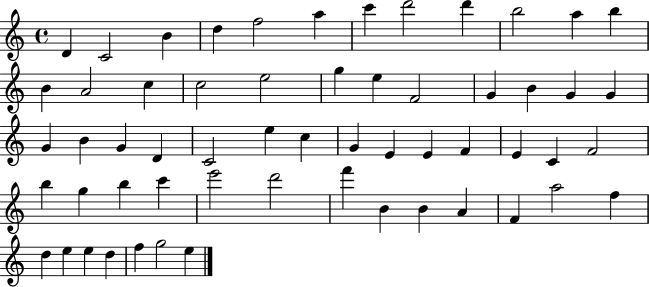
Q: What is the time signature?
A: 4/4